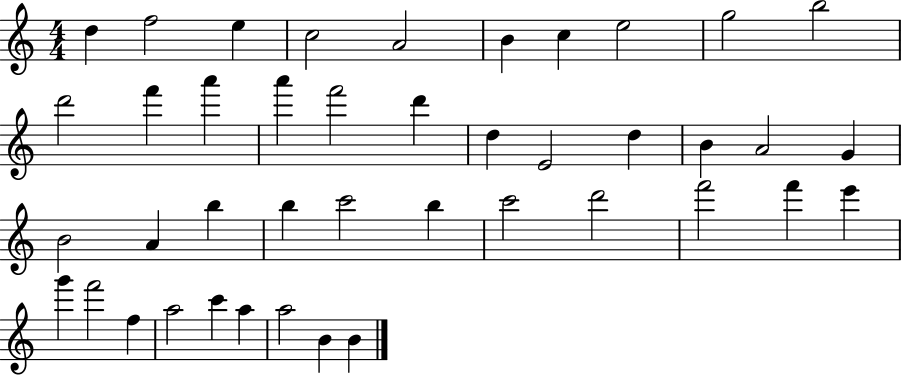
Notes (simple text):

D5/q F5/h E5/q C5/h A4/h B4/q C5/q E5/h G5/h B5/h D6/h F6/q A6/q A6/q F6/h D6/q D5/q E4/h D5/q B4/q A4/h G4/q B4/h A4/q B5/q B5/q C6/h B5/q C6/h D6/h F6/h F6/q E6/q G6/q F6/h F5/q A5/h C6/q A5/q A5/h B4/q B4/q